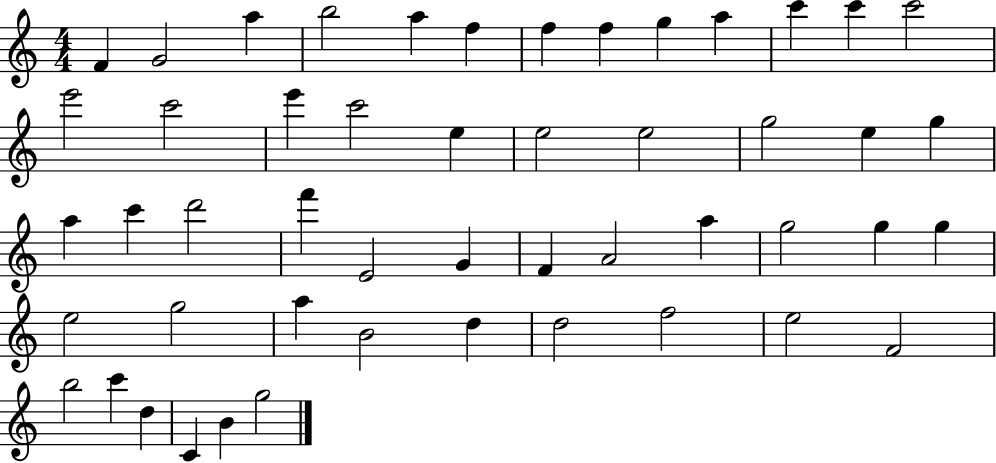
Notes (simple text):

F4/q G4/h A5/q B5/h A5/q F5/q F5/q F5/q G5/q A5/q C6/q C6/q C6/h E6/h C6/h E6/q C6/h E5/q E5/h E5/h G5/h E5/q G5/q A5/q C6/q D6/h F6/q E4/h G4/q F4/q A4/h A5/q G5/h G5/q G5/q E5/h G5/h A5/q B4/h D5/q D5/h F5/h E5/h F4/h B5/h C6/q D5/q C4/q B4/q G5/h